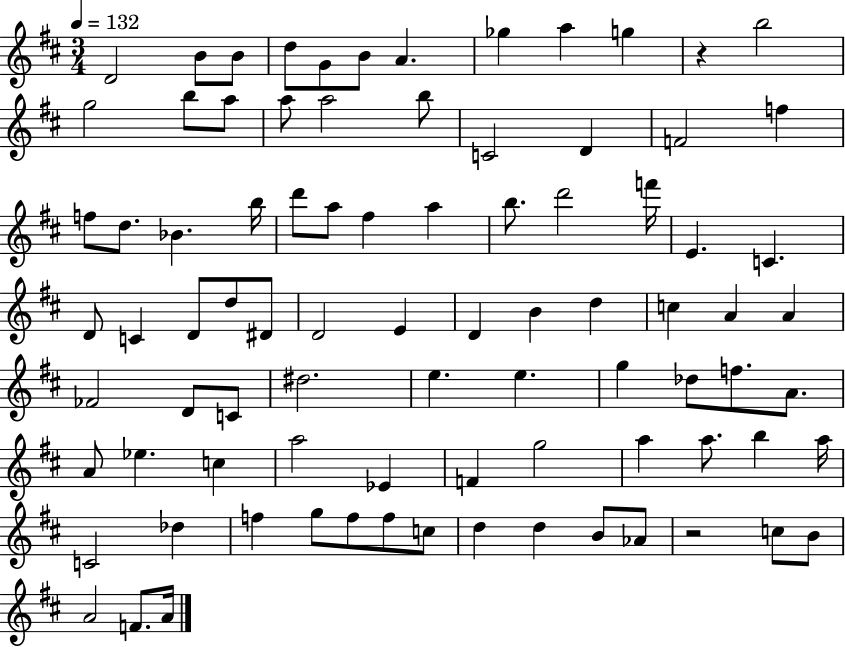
D4/h B4/e B4/e D5/e G4/e B4/e A4/q. Gb5/q A5/q G5/q R/q B5/h G5/h B5/e A5/e A5/e A5/h B5/e C4/h D4/q F4/h F5/q F5/e D5/e. Bb4/q. B5/s D6/e A5/e F#5/q A5/q B5/e. D6/h F6/s E4/q. C4/q. D4/e C4/q D4/e D5/e D#4/e D4/h E4/q D4/q B4/q D5/q C5/q A4/q A4/q Fb4/h D4/e C4/e D#5/h. E5/q. E5/q. G5/q Db5/e F5/e. A4/e. A4/e Eb5/q. C5/q A5/h Eb4/q F4/q G5/h A5/q A5/e. B5/q A5/s C4/h Db5/q F5/q G5/e F5/e F5/e C5/e D5/q D5/q B4/e Ab4/e R/h C5/e B4/e A4/h F4/e. A4/s